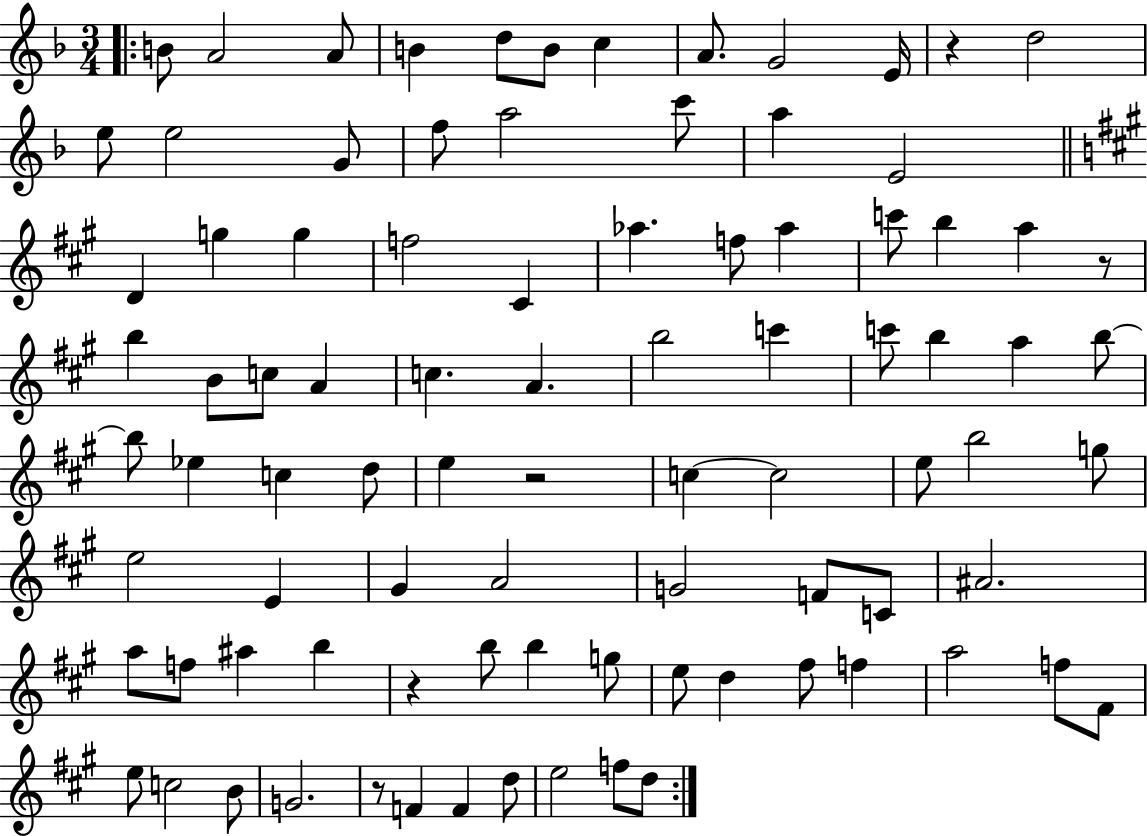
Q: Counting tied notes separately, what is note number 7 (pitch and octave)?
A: C5